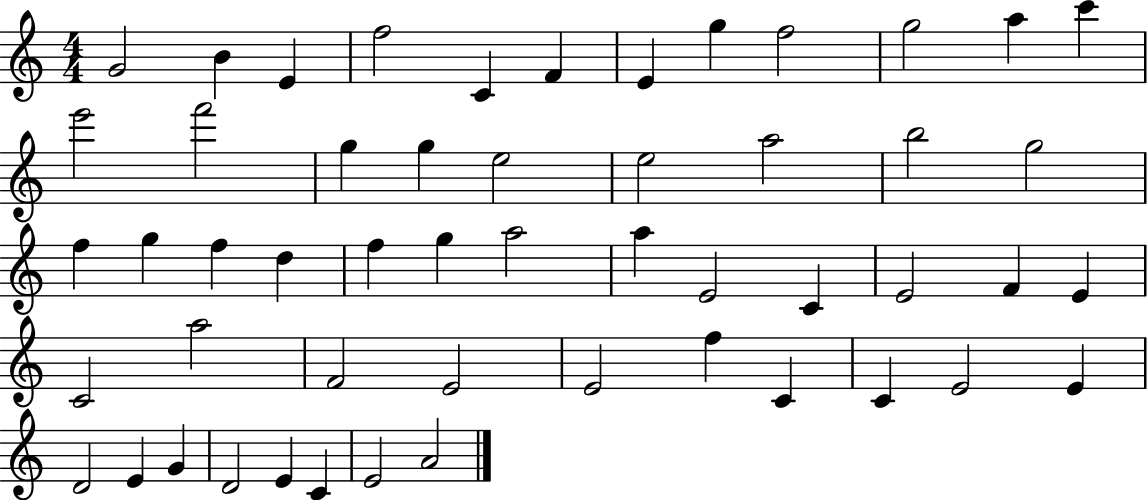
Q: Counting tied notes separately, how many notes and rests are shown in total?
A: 52